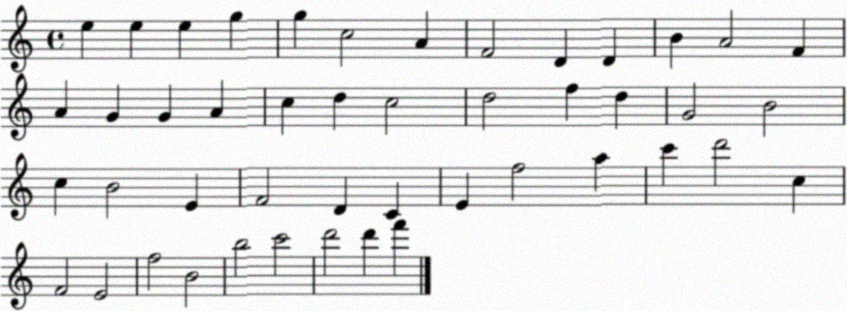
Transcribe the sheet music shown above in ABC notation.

X:1
T:
M:C
L:1/8
K:C
e2 e2 e2 g2 | g2 c4 A2 | F4 D2 D2 | B2 A4 F2 |
A2 G2 G2 A2 | c2 d2 c4 | d4 f2 d2 | G4 B4 |
c2 B4 E2 | F4 D2 C2 | E2 f4 a2 | c'2 d'4 c2 |
F4 E4 | f4 B4 | b4 c'4 | d'4 d'2 f'2 |]